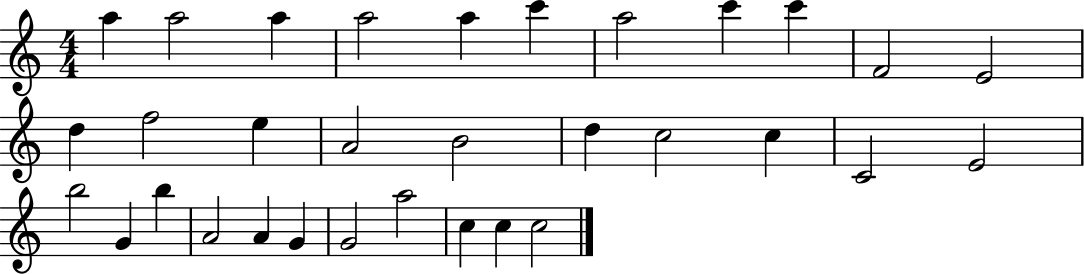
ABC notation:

X:1
T:
M:4/4
L:1/8
K:C
a2 a4 a2 | a4 a2 c'2 | a4 c'2 c'2 | F4 E4 |
d2 f4 e2 | A4 B4 | d2 c4 c2 | C4 E4 |
b4 G2 b2 | A4 A2 G2 | G4 a4 | c2 c2 c4 |]